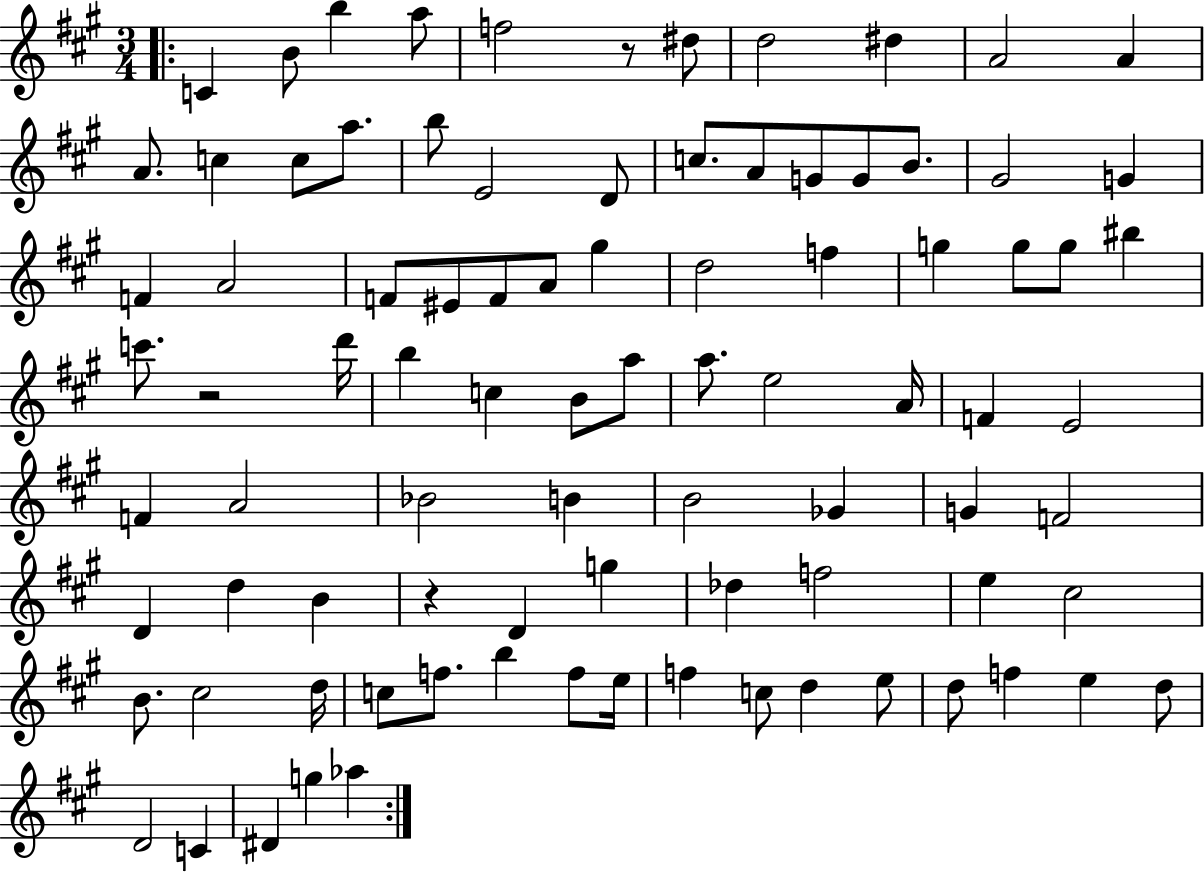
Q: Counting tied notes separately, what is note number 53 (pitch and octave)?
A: B4